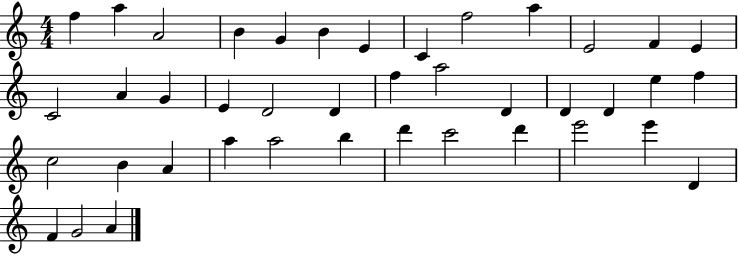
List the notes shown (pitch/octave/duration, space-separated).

F5/q A5/q A4/h B4/q G4/q B4/q E4/q C4/q F5/h A5/q E4/h F4/q E4/q C4/h A4/q G4/q E4/q D4/h D4/q F5/q A5/h D4/q D4/q D4/q E5/q F5/q C5/h B4/q A4/q A5/q A5/h B5/q D6/q C6/h D6/q E6/h E6/q D4/q F4/q G4/h A4/q